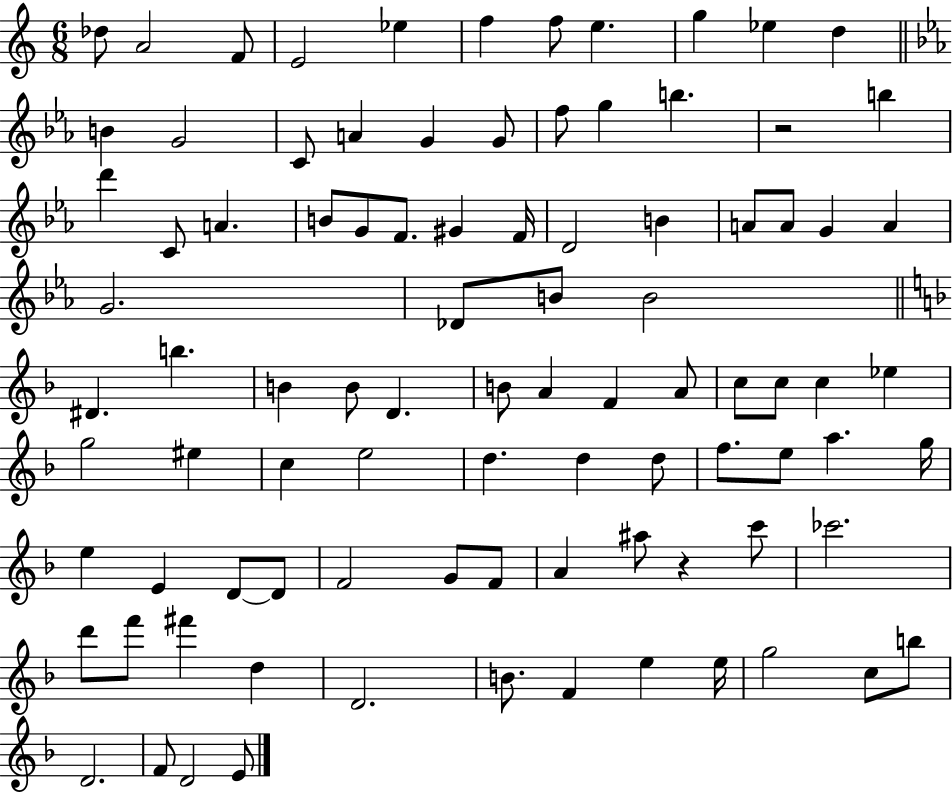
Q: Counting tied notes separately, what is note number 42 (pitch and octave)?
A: B4